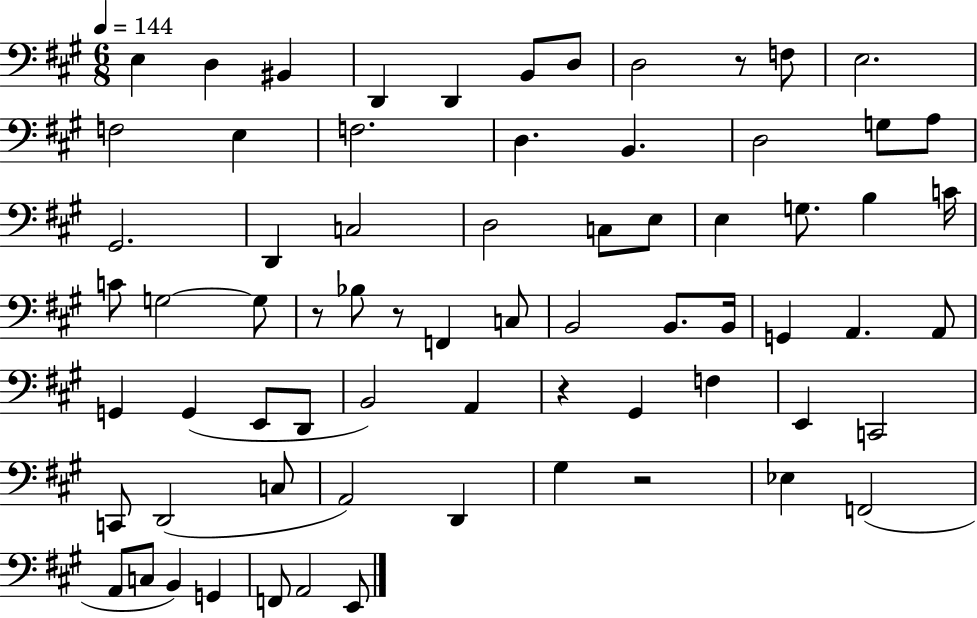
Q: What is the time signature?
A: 6/8